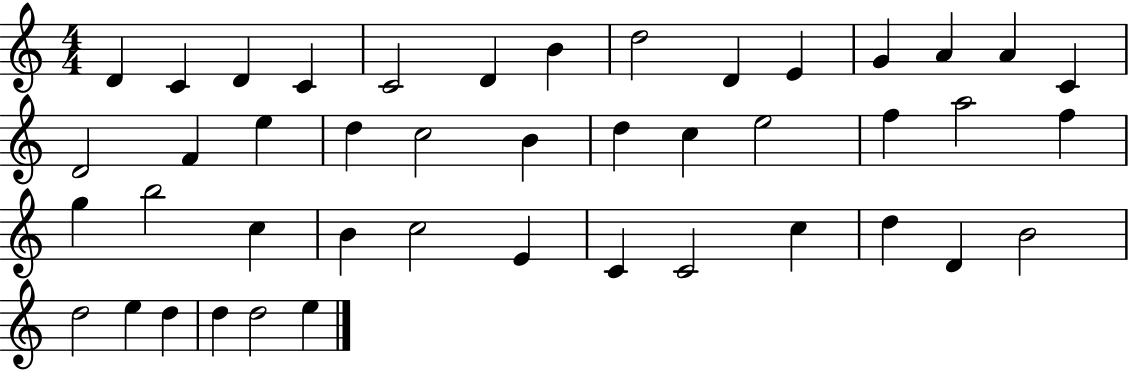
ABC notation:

X:1
T:
M:4/4
L:1/8
K:C
D2 C2 D2 C2 | C4 D2 B2 | d4 D2 E2 | G2 A2 A2 C2 |
D4 F2 e2 | d2 c4 B2 | d2 c2 e4 | f2 a4 f2 |
g2 b4 c2 | B2 c4 E2 | C2 C4 c2 | d2 D2 B4 |
d4 e2 d2 | d2 d4 e2 |]